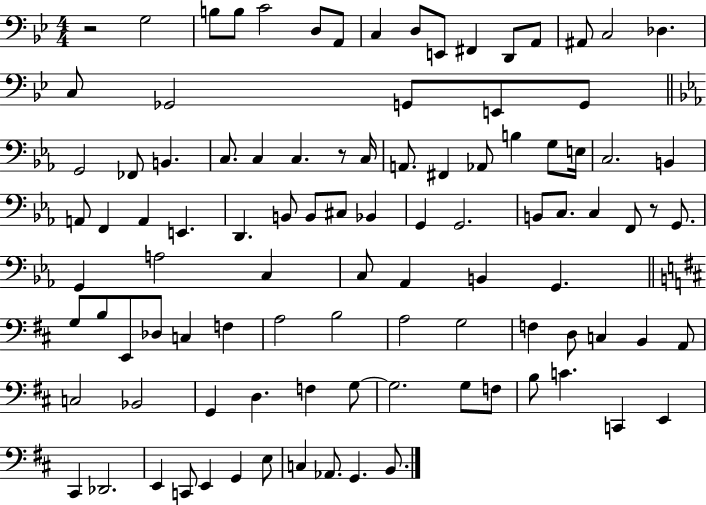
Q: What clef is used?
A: bass